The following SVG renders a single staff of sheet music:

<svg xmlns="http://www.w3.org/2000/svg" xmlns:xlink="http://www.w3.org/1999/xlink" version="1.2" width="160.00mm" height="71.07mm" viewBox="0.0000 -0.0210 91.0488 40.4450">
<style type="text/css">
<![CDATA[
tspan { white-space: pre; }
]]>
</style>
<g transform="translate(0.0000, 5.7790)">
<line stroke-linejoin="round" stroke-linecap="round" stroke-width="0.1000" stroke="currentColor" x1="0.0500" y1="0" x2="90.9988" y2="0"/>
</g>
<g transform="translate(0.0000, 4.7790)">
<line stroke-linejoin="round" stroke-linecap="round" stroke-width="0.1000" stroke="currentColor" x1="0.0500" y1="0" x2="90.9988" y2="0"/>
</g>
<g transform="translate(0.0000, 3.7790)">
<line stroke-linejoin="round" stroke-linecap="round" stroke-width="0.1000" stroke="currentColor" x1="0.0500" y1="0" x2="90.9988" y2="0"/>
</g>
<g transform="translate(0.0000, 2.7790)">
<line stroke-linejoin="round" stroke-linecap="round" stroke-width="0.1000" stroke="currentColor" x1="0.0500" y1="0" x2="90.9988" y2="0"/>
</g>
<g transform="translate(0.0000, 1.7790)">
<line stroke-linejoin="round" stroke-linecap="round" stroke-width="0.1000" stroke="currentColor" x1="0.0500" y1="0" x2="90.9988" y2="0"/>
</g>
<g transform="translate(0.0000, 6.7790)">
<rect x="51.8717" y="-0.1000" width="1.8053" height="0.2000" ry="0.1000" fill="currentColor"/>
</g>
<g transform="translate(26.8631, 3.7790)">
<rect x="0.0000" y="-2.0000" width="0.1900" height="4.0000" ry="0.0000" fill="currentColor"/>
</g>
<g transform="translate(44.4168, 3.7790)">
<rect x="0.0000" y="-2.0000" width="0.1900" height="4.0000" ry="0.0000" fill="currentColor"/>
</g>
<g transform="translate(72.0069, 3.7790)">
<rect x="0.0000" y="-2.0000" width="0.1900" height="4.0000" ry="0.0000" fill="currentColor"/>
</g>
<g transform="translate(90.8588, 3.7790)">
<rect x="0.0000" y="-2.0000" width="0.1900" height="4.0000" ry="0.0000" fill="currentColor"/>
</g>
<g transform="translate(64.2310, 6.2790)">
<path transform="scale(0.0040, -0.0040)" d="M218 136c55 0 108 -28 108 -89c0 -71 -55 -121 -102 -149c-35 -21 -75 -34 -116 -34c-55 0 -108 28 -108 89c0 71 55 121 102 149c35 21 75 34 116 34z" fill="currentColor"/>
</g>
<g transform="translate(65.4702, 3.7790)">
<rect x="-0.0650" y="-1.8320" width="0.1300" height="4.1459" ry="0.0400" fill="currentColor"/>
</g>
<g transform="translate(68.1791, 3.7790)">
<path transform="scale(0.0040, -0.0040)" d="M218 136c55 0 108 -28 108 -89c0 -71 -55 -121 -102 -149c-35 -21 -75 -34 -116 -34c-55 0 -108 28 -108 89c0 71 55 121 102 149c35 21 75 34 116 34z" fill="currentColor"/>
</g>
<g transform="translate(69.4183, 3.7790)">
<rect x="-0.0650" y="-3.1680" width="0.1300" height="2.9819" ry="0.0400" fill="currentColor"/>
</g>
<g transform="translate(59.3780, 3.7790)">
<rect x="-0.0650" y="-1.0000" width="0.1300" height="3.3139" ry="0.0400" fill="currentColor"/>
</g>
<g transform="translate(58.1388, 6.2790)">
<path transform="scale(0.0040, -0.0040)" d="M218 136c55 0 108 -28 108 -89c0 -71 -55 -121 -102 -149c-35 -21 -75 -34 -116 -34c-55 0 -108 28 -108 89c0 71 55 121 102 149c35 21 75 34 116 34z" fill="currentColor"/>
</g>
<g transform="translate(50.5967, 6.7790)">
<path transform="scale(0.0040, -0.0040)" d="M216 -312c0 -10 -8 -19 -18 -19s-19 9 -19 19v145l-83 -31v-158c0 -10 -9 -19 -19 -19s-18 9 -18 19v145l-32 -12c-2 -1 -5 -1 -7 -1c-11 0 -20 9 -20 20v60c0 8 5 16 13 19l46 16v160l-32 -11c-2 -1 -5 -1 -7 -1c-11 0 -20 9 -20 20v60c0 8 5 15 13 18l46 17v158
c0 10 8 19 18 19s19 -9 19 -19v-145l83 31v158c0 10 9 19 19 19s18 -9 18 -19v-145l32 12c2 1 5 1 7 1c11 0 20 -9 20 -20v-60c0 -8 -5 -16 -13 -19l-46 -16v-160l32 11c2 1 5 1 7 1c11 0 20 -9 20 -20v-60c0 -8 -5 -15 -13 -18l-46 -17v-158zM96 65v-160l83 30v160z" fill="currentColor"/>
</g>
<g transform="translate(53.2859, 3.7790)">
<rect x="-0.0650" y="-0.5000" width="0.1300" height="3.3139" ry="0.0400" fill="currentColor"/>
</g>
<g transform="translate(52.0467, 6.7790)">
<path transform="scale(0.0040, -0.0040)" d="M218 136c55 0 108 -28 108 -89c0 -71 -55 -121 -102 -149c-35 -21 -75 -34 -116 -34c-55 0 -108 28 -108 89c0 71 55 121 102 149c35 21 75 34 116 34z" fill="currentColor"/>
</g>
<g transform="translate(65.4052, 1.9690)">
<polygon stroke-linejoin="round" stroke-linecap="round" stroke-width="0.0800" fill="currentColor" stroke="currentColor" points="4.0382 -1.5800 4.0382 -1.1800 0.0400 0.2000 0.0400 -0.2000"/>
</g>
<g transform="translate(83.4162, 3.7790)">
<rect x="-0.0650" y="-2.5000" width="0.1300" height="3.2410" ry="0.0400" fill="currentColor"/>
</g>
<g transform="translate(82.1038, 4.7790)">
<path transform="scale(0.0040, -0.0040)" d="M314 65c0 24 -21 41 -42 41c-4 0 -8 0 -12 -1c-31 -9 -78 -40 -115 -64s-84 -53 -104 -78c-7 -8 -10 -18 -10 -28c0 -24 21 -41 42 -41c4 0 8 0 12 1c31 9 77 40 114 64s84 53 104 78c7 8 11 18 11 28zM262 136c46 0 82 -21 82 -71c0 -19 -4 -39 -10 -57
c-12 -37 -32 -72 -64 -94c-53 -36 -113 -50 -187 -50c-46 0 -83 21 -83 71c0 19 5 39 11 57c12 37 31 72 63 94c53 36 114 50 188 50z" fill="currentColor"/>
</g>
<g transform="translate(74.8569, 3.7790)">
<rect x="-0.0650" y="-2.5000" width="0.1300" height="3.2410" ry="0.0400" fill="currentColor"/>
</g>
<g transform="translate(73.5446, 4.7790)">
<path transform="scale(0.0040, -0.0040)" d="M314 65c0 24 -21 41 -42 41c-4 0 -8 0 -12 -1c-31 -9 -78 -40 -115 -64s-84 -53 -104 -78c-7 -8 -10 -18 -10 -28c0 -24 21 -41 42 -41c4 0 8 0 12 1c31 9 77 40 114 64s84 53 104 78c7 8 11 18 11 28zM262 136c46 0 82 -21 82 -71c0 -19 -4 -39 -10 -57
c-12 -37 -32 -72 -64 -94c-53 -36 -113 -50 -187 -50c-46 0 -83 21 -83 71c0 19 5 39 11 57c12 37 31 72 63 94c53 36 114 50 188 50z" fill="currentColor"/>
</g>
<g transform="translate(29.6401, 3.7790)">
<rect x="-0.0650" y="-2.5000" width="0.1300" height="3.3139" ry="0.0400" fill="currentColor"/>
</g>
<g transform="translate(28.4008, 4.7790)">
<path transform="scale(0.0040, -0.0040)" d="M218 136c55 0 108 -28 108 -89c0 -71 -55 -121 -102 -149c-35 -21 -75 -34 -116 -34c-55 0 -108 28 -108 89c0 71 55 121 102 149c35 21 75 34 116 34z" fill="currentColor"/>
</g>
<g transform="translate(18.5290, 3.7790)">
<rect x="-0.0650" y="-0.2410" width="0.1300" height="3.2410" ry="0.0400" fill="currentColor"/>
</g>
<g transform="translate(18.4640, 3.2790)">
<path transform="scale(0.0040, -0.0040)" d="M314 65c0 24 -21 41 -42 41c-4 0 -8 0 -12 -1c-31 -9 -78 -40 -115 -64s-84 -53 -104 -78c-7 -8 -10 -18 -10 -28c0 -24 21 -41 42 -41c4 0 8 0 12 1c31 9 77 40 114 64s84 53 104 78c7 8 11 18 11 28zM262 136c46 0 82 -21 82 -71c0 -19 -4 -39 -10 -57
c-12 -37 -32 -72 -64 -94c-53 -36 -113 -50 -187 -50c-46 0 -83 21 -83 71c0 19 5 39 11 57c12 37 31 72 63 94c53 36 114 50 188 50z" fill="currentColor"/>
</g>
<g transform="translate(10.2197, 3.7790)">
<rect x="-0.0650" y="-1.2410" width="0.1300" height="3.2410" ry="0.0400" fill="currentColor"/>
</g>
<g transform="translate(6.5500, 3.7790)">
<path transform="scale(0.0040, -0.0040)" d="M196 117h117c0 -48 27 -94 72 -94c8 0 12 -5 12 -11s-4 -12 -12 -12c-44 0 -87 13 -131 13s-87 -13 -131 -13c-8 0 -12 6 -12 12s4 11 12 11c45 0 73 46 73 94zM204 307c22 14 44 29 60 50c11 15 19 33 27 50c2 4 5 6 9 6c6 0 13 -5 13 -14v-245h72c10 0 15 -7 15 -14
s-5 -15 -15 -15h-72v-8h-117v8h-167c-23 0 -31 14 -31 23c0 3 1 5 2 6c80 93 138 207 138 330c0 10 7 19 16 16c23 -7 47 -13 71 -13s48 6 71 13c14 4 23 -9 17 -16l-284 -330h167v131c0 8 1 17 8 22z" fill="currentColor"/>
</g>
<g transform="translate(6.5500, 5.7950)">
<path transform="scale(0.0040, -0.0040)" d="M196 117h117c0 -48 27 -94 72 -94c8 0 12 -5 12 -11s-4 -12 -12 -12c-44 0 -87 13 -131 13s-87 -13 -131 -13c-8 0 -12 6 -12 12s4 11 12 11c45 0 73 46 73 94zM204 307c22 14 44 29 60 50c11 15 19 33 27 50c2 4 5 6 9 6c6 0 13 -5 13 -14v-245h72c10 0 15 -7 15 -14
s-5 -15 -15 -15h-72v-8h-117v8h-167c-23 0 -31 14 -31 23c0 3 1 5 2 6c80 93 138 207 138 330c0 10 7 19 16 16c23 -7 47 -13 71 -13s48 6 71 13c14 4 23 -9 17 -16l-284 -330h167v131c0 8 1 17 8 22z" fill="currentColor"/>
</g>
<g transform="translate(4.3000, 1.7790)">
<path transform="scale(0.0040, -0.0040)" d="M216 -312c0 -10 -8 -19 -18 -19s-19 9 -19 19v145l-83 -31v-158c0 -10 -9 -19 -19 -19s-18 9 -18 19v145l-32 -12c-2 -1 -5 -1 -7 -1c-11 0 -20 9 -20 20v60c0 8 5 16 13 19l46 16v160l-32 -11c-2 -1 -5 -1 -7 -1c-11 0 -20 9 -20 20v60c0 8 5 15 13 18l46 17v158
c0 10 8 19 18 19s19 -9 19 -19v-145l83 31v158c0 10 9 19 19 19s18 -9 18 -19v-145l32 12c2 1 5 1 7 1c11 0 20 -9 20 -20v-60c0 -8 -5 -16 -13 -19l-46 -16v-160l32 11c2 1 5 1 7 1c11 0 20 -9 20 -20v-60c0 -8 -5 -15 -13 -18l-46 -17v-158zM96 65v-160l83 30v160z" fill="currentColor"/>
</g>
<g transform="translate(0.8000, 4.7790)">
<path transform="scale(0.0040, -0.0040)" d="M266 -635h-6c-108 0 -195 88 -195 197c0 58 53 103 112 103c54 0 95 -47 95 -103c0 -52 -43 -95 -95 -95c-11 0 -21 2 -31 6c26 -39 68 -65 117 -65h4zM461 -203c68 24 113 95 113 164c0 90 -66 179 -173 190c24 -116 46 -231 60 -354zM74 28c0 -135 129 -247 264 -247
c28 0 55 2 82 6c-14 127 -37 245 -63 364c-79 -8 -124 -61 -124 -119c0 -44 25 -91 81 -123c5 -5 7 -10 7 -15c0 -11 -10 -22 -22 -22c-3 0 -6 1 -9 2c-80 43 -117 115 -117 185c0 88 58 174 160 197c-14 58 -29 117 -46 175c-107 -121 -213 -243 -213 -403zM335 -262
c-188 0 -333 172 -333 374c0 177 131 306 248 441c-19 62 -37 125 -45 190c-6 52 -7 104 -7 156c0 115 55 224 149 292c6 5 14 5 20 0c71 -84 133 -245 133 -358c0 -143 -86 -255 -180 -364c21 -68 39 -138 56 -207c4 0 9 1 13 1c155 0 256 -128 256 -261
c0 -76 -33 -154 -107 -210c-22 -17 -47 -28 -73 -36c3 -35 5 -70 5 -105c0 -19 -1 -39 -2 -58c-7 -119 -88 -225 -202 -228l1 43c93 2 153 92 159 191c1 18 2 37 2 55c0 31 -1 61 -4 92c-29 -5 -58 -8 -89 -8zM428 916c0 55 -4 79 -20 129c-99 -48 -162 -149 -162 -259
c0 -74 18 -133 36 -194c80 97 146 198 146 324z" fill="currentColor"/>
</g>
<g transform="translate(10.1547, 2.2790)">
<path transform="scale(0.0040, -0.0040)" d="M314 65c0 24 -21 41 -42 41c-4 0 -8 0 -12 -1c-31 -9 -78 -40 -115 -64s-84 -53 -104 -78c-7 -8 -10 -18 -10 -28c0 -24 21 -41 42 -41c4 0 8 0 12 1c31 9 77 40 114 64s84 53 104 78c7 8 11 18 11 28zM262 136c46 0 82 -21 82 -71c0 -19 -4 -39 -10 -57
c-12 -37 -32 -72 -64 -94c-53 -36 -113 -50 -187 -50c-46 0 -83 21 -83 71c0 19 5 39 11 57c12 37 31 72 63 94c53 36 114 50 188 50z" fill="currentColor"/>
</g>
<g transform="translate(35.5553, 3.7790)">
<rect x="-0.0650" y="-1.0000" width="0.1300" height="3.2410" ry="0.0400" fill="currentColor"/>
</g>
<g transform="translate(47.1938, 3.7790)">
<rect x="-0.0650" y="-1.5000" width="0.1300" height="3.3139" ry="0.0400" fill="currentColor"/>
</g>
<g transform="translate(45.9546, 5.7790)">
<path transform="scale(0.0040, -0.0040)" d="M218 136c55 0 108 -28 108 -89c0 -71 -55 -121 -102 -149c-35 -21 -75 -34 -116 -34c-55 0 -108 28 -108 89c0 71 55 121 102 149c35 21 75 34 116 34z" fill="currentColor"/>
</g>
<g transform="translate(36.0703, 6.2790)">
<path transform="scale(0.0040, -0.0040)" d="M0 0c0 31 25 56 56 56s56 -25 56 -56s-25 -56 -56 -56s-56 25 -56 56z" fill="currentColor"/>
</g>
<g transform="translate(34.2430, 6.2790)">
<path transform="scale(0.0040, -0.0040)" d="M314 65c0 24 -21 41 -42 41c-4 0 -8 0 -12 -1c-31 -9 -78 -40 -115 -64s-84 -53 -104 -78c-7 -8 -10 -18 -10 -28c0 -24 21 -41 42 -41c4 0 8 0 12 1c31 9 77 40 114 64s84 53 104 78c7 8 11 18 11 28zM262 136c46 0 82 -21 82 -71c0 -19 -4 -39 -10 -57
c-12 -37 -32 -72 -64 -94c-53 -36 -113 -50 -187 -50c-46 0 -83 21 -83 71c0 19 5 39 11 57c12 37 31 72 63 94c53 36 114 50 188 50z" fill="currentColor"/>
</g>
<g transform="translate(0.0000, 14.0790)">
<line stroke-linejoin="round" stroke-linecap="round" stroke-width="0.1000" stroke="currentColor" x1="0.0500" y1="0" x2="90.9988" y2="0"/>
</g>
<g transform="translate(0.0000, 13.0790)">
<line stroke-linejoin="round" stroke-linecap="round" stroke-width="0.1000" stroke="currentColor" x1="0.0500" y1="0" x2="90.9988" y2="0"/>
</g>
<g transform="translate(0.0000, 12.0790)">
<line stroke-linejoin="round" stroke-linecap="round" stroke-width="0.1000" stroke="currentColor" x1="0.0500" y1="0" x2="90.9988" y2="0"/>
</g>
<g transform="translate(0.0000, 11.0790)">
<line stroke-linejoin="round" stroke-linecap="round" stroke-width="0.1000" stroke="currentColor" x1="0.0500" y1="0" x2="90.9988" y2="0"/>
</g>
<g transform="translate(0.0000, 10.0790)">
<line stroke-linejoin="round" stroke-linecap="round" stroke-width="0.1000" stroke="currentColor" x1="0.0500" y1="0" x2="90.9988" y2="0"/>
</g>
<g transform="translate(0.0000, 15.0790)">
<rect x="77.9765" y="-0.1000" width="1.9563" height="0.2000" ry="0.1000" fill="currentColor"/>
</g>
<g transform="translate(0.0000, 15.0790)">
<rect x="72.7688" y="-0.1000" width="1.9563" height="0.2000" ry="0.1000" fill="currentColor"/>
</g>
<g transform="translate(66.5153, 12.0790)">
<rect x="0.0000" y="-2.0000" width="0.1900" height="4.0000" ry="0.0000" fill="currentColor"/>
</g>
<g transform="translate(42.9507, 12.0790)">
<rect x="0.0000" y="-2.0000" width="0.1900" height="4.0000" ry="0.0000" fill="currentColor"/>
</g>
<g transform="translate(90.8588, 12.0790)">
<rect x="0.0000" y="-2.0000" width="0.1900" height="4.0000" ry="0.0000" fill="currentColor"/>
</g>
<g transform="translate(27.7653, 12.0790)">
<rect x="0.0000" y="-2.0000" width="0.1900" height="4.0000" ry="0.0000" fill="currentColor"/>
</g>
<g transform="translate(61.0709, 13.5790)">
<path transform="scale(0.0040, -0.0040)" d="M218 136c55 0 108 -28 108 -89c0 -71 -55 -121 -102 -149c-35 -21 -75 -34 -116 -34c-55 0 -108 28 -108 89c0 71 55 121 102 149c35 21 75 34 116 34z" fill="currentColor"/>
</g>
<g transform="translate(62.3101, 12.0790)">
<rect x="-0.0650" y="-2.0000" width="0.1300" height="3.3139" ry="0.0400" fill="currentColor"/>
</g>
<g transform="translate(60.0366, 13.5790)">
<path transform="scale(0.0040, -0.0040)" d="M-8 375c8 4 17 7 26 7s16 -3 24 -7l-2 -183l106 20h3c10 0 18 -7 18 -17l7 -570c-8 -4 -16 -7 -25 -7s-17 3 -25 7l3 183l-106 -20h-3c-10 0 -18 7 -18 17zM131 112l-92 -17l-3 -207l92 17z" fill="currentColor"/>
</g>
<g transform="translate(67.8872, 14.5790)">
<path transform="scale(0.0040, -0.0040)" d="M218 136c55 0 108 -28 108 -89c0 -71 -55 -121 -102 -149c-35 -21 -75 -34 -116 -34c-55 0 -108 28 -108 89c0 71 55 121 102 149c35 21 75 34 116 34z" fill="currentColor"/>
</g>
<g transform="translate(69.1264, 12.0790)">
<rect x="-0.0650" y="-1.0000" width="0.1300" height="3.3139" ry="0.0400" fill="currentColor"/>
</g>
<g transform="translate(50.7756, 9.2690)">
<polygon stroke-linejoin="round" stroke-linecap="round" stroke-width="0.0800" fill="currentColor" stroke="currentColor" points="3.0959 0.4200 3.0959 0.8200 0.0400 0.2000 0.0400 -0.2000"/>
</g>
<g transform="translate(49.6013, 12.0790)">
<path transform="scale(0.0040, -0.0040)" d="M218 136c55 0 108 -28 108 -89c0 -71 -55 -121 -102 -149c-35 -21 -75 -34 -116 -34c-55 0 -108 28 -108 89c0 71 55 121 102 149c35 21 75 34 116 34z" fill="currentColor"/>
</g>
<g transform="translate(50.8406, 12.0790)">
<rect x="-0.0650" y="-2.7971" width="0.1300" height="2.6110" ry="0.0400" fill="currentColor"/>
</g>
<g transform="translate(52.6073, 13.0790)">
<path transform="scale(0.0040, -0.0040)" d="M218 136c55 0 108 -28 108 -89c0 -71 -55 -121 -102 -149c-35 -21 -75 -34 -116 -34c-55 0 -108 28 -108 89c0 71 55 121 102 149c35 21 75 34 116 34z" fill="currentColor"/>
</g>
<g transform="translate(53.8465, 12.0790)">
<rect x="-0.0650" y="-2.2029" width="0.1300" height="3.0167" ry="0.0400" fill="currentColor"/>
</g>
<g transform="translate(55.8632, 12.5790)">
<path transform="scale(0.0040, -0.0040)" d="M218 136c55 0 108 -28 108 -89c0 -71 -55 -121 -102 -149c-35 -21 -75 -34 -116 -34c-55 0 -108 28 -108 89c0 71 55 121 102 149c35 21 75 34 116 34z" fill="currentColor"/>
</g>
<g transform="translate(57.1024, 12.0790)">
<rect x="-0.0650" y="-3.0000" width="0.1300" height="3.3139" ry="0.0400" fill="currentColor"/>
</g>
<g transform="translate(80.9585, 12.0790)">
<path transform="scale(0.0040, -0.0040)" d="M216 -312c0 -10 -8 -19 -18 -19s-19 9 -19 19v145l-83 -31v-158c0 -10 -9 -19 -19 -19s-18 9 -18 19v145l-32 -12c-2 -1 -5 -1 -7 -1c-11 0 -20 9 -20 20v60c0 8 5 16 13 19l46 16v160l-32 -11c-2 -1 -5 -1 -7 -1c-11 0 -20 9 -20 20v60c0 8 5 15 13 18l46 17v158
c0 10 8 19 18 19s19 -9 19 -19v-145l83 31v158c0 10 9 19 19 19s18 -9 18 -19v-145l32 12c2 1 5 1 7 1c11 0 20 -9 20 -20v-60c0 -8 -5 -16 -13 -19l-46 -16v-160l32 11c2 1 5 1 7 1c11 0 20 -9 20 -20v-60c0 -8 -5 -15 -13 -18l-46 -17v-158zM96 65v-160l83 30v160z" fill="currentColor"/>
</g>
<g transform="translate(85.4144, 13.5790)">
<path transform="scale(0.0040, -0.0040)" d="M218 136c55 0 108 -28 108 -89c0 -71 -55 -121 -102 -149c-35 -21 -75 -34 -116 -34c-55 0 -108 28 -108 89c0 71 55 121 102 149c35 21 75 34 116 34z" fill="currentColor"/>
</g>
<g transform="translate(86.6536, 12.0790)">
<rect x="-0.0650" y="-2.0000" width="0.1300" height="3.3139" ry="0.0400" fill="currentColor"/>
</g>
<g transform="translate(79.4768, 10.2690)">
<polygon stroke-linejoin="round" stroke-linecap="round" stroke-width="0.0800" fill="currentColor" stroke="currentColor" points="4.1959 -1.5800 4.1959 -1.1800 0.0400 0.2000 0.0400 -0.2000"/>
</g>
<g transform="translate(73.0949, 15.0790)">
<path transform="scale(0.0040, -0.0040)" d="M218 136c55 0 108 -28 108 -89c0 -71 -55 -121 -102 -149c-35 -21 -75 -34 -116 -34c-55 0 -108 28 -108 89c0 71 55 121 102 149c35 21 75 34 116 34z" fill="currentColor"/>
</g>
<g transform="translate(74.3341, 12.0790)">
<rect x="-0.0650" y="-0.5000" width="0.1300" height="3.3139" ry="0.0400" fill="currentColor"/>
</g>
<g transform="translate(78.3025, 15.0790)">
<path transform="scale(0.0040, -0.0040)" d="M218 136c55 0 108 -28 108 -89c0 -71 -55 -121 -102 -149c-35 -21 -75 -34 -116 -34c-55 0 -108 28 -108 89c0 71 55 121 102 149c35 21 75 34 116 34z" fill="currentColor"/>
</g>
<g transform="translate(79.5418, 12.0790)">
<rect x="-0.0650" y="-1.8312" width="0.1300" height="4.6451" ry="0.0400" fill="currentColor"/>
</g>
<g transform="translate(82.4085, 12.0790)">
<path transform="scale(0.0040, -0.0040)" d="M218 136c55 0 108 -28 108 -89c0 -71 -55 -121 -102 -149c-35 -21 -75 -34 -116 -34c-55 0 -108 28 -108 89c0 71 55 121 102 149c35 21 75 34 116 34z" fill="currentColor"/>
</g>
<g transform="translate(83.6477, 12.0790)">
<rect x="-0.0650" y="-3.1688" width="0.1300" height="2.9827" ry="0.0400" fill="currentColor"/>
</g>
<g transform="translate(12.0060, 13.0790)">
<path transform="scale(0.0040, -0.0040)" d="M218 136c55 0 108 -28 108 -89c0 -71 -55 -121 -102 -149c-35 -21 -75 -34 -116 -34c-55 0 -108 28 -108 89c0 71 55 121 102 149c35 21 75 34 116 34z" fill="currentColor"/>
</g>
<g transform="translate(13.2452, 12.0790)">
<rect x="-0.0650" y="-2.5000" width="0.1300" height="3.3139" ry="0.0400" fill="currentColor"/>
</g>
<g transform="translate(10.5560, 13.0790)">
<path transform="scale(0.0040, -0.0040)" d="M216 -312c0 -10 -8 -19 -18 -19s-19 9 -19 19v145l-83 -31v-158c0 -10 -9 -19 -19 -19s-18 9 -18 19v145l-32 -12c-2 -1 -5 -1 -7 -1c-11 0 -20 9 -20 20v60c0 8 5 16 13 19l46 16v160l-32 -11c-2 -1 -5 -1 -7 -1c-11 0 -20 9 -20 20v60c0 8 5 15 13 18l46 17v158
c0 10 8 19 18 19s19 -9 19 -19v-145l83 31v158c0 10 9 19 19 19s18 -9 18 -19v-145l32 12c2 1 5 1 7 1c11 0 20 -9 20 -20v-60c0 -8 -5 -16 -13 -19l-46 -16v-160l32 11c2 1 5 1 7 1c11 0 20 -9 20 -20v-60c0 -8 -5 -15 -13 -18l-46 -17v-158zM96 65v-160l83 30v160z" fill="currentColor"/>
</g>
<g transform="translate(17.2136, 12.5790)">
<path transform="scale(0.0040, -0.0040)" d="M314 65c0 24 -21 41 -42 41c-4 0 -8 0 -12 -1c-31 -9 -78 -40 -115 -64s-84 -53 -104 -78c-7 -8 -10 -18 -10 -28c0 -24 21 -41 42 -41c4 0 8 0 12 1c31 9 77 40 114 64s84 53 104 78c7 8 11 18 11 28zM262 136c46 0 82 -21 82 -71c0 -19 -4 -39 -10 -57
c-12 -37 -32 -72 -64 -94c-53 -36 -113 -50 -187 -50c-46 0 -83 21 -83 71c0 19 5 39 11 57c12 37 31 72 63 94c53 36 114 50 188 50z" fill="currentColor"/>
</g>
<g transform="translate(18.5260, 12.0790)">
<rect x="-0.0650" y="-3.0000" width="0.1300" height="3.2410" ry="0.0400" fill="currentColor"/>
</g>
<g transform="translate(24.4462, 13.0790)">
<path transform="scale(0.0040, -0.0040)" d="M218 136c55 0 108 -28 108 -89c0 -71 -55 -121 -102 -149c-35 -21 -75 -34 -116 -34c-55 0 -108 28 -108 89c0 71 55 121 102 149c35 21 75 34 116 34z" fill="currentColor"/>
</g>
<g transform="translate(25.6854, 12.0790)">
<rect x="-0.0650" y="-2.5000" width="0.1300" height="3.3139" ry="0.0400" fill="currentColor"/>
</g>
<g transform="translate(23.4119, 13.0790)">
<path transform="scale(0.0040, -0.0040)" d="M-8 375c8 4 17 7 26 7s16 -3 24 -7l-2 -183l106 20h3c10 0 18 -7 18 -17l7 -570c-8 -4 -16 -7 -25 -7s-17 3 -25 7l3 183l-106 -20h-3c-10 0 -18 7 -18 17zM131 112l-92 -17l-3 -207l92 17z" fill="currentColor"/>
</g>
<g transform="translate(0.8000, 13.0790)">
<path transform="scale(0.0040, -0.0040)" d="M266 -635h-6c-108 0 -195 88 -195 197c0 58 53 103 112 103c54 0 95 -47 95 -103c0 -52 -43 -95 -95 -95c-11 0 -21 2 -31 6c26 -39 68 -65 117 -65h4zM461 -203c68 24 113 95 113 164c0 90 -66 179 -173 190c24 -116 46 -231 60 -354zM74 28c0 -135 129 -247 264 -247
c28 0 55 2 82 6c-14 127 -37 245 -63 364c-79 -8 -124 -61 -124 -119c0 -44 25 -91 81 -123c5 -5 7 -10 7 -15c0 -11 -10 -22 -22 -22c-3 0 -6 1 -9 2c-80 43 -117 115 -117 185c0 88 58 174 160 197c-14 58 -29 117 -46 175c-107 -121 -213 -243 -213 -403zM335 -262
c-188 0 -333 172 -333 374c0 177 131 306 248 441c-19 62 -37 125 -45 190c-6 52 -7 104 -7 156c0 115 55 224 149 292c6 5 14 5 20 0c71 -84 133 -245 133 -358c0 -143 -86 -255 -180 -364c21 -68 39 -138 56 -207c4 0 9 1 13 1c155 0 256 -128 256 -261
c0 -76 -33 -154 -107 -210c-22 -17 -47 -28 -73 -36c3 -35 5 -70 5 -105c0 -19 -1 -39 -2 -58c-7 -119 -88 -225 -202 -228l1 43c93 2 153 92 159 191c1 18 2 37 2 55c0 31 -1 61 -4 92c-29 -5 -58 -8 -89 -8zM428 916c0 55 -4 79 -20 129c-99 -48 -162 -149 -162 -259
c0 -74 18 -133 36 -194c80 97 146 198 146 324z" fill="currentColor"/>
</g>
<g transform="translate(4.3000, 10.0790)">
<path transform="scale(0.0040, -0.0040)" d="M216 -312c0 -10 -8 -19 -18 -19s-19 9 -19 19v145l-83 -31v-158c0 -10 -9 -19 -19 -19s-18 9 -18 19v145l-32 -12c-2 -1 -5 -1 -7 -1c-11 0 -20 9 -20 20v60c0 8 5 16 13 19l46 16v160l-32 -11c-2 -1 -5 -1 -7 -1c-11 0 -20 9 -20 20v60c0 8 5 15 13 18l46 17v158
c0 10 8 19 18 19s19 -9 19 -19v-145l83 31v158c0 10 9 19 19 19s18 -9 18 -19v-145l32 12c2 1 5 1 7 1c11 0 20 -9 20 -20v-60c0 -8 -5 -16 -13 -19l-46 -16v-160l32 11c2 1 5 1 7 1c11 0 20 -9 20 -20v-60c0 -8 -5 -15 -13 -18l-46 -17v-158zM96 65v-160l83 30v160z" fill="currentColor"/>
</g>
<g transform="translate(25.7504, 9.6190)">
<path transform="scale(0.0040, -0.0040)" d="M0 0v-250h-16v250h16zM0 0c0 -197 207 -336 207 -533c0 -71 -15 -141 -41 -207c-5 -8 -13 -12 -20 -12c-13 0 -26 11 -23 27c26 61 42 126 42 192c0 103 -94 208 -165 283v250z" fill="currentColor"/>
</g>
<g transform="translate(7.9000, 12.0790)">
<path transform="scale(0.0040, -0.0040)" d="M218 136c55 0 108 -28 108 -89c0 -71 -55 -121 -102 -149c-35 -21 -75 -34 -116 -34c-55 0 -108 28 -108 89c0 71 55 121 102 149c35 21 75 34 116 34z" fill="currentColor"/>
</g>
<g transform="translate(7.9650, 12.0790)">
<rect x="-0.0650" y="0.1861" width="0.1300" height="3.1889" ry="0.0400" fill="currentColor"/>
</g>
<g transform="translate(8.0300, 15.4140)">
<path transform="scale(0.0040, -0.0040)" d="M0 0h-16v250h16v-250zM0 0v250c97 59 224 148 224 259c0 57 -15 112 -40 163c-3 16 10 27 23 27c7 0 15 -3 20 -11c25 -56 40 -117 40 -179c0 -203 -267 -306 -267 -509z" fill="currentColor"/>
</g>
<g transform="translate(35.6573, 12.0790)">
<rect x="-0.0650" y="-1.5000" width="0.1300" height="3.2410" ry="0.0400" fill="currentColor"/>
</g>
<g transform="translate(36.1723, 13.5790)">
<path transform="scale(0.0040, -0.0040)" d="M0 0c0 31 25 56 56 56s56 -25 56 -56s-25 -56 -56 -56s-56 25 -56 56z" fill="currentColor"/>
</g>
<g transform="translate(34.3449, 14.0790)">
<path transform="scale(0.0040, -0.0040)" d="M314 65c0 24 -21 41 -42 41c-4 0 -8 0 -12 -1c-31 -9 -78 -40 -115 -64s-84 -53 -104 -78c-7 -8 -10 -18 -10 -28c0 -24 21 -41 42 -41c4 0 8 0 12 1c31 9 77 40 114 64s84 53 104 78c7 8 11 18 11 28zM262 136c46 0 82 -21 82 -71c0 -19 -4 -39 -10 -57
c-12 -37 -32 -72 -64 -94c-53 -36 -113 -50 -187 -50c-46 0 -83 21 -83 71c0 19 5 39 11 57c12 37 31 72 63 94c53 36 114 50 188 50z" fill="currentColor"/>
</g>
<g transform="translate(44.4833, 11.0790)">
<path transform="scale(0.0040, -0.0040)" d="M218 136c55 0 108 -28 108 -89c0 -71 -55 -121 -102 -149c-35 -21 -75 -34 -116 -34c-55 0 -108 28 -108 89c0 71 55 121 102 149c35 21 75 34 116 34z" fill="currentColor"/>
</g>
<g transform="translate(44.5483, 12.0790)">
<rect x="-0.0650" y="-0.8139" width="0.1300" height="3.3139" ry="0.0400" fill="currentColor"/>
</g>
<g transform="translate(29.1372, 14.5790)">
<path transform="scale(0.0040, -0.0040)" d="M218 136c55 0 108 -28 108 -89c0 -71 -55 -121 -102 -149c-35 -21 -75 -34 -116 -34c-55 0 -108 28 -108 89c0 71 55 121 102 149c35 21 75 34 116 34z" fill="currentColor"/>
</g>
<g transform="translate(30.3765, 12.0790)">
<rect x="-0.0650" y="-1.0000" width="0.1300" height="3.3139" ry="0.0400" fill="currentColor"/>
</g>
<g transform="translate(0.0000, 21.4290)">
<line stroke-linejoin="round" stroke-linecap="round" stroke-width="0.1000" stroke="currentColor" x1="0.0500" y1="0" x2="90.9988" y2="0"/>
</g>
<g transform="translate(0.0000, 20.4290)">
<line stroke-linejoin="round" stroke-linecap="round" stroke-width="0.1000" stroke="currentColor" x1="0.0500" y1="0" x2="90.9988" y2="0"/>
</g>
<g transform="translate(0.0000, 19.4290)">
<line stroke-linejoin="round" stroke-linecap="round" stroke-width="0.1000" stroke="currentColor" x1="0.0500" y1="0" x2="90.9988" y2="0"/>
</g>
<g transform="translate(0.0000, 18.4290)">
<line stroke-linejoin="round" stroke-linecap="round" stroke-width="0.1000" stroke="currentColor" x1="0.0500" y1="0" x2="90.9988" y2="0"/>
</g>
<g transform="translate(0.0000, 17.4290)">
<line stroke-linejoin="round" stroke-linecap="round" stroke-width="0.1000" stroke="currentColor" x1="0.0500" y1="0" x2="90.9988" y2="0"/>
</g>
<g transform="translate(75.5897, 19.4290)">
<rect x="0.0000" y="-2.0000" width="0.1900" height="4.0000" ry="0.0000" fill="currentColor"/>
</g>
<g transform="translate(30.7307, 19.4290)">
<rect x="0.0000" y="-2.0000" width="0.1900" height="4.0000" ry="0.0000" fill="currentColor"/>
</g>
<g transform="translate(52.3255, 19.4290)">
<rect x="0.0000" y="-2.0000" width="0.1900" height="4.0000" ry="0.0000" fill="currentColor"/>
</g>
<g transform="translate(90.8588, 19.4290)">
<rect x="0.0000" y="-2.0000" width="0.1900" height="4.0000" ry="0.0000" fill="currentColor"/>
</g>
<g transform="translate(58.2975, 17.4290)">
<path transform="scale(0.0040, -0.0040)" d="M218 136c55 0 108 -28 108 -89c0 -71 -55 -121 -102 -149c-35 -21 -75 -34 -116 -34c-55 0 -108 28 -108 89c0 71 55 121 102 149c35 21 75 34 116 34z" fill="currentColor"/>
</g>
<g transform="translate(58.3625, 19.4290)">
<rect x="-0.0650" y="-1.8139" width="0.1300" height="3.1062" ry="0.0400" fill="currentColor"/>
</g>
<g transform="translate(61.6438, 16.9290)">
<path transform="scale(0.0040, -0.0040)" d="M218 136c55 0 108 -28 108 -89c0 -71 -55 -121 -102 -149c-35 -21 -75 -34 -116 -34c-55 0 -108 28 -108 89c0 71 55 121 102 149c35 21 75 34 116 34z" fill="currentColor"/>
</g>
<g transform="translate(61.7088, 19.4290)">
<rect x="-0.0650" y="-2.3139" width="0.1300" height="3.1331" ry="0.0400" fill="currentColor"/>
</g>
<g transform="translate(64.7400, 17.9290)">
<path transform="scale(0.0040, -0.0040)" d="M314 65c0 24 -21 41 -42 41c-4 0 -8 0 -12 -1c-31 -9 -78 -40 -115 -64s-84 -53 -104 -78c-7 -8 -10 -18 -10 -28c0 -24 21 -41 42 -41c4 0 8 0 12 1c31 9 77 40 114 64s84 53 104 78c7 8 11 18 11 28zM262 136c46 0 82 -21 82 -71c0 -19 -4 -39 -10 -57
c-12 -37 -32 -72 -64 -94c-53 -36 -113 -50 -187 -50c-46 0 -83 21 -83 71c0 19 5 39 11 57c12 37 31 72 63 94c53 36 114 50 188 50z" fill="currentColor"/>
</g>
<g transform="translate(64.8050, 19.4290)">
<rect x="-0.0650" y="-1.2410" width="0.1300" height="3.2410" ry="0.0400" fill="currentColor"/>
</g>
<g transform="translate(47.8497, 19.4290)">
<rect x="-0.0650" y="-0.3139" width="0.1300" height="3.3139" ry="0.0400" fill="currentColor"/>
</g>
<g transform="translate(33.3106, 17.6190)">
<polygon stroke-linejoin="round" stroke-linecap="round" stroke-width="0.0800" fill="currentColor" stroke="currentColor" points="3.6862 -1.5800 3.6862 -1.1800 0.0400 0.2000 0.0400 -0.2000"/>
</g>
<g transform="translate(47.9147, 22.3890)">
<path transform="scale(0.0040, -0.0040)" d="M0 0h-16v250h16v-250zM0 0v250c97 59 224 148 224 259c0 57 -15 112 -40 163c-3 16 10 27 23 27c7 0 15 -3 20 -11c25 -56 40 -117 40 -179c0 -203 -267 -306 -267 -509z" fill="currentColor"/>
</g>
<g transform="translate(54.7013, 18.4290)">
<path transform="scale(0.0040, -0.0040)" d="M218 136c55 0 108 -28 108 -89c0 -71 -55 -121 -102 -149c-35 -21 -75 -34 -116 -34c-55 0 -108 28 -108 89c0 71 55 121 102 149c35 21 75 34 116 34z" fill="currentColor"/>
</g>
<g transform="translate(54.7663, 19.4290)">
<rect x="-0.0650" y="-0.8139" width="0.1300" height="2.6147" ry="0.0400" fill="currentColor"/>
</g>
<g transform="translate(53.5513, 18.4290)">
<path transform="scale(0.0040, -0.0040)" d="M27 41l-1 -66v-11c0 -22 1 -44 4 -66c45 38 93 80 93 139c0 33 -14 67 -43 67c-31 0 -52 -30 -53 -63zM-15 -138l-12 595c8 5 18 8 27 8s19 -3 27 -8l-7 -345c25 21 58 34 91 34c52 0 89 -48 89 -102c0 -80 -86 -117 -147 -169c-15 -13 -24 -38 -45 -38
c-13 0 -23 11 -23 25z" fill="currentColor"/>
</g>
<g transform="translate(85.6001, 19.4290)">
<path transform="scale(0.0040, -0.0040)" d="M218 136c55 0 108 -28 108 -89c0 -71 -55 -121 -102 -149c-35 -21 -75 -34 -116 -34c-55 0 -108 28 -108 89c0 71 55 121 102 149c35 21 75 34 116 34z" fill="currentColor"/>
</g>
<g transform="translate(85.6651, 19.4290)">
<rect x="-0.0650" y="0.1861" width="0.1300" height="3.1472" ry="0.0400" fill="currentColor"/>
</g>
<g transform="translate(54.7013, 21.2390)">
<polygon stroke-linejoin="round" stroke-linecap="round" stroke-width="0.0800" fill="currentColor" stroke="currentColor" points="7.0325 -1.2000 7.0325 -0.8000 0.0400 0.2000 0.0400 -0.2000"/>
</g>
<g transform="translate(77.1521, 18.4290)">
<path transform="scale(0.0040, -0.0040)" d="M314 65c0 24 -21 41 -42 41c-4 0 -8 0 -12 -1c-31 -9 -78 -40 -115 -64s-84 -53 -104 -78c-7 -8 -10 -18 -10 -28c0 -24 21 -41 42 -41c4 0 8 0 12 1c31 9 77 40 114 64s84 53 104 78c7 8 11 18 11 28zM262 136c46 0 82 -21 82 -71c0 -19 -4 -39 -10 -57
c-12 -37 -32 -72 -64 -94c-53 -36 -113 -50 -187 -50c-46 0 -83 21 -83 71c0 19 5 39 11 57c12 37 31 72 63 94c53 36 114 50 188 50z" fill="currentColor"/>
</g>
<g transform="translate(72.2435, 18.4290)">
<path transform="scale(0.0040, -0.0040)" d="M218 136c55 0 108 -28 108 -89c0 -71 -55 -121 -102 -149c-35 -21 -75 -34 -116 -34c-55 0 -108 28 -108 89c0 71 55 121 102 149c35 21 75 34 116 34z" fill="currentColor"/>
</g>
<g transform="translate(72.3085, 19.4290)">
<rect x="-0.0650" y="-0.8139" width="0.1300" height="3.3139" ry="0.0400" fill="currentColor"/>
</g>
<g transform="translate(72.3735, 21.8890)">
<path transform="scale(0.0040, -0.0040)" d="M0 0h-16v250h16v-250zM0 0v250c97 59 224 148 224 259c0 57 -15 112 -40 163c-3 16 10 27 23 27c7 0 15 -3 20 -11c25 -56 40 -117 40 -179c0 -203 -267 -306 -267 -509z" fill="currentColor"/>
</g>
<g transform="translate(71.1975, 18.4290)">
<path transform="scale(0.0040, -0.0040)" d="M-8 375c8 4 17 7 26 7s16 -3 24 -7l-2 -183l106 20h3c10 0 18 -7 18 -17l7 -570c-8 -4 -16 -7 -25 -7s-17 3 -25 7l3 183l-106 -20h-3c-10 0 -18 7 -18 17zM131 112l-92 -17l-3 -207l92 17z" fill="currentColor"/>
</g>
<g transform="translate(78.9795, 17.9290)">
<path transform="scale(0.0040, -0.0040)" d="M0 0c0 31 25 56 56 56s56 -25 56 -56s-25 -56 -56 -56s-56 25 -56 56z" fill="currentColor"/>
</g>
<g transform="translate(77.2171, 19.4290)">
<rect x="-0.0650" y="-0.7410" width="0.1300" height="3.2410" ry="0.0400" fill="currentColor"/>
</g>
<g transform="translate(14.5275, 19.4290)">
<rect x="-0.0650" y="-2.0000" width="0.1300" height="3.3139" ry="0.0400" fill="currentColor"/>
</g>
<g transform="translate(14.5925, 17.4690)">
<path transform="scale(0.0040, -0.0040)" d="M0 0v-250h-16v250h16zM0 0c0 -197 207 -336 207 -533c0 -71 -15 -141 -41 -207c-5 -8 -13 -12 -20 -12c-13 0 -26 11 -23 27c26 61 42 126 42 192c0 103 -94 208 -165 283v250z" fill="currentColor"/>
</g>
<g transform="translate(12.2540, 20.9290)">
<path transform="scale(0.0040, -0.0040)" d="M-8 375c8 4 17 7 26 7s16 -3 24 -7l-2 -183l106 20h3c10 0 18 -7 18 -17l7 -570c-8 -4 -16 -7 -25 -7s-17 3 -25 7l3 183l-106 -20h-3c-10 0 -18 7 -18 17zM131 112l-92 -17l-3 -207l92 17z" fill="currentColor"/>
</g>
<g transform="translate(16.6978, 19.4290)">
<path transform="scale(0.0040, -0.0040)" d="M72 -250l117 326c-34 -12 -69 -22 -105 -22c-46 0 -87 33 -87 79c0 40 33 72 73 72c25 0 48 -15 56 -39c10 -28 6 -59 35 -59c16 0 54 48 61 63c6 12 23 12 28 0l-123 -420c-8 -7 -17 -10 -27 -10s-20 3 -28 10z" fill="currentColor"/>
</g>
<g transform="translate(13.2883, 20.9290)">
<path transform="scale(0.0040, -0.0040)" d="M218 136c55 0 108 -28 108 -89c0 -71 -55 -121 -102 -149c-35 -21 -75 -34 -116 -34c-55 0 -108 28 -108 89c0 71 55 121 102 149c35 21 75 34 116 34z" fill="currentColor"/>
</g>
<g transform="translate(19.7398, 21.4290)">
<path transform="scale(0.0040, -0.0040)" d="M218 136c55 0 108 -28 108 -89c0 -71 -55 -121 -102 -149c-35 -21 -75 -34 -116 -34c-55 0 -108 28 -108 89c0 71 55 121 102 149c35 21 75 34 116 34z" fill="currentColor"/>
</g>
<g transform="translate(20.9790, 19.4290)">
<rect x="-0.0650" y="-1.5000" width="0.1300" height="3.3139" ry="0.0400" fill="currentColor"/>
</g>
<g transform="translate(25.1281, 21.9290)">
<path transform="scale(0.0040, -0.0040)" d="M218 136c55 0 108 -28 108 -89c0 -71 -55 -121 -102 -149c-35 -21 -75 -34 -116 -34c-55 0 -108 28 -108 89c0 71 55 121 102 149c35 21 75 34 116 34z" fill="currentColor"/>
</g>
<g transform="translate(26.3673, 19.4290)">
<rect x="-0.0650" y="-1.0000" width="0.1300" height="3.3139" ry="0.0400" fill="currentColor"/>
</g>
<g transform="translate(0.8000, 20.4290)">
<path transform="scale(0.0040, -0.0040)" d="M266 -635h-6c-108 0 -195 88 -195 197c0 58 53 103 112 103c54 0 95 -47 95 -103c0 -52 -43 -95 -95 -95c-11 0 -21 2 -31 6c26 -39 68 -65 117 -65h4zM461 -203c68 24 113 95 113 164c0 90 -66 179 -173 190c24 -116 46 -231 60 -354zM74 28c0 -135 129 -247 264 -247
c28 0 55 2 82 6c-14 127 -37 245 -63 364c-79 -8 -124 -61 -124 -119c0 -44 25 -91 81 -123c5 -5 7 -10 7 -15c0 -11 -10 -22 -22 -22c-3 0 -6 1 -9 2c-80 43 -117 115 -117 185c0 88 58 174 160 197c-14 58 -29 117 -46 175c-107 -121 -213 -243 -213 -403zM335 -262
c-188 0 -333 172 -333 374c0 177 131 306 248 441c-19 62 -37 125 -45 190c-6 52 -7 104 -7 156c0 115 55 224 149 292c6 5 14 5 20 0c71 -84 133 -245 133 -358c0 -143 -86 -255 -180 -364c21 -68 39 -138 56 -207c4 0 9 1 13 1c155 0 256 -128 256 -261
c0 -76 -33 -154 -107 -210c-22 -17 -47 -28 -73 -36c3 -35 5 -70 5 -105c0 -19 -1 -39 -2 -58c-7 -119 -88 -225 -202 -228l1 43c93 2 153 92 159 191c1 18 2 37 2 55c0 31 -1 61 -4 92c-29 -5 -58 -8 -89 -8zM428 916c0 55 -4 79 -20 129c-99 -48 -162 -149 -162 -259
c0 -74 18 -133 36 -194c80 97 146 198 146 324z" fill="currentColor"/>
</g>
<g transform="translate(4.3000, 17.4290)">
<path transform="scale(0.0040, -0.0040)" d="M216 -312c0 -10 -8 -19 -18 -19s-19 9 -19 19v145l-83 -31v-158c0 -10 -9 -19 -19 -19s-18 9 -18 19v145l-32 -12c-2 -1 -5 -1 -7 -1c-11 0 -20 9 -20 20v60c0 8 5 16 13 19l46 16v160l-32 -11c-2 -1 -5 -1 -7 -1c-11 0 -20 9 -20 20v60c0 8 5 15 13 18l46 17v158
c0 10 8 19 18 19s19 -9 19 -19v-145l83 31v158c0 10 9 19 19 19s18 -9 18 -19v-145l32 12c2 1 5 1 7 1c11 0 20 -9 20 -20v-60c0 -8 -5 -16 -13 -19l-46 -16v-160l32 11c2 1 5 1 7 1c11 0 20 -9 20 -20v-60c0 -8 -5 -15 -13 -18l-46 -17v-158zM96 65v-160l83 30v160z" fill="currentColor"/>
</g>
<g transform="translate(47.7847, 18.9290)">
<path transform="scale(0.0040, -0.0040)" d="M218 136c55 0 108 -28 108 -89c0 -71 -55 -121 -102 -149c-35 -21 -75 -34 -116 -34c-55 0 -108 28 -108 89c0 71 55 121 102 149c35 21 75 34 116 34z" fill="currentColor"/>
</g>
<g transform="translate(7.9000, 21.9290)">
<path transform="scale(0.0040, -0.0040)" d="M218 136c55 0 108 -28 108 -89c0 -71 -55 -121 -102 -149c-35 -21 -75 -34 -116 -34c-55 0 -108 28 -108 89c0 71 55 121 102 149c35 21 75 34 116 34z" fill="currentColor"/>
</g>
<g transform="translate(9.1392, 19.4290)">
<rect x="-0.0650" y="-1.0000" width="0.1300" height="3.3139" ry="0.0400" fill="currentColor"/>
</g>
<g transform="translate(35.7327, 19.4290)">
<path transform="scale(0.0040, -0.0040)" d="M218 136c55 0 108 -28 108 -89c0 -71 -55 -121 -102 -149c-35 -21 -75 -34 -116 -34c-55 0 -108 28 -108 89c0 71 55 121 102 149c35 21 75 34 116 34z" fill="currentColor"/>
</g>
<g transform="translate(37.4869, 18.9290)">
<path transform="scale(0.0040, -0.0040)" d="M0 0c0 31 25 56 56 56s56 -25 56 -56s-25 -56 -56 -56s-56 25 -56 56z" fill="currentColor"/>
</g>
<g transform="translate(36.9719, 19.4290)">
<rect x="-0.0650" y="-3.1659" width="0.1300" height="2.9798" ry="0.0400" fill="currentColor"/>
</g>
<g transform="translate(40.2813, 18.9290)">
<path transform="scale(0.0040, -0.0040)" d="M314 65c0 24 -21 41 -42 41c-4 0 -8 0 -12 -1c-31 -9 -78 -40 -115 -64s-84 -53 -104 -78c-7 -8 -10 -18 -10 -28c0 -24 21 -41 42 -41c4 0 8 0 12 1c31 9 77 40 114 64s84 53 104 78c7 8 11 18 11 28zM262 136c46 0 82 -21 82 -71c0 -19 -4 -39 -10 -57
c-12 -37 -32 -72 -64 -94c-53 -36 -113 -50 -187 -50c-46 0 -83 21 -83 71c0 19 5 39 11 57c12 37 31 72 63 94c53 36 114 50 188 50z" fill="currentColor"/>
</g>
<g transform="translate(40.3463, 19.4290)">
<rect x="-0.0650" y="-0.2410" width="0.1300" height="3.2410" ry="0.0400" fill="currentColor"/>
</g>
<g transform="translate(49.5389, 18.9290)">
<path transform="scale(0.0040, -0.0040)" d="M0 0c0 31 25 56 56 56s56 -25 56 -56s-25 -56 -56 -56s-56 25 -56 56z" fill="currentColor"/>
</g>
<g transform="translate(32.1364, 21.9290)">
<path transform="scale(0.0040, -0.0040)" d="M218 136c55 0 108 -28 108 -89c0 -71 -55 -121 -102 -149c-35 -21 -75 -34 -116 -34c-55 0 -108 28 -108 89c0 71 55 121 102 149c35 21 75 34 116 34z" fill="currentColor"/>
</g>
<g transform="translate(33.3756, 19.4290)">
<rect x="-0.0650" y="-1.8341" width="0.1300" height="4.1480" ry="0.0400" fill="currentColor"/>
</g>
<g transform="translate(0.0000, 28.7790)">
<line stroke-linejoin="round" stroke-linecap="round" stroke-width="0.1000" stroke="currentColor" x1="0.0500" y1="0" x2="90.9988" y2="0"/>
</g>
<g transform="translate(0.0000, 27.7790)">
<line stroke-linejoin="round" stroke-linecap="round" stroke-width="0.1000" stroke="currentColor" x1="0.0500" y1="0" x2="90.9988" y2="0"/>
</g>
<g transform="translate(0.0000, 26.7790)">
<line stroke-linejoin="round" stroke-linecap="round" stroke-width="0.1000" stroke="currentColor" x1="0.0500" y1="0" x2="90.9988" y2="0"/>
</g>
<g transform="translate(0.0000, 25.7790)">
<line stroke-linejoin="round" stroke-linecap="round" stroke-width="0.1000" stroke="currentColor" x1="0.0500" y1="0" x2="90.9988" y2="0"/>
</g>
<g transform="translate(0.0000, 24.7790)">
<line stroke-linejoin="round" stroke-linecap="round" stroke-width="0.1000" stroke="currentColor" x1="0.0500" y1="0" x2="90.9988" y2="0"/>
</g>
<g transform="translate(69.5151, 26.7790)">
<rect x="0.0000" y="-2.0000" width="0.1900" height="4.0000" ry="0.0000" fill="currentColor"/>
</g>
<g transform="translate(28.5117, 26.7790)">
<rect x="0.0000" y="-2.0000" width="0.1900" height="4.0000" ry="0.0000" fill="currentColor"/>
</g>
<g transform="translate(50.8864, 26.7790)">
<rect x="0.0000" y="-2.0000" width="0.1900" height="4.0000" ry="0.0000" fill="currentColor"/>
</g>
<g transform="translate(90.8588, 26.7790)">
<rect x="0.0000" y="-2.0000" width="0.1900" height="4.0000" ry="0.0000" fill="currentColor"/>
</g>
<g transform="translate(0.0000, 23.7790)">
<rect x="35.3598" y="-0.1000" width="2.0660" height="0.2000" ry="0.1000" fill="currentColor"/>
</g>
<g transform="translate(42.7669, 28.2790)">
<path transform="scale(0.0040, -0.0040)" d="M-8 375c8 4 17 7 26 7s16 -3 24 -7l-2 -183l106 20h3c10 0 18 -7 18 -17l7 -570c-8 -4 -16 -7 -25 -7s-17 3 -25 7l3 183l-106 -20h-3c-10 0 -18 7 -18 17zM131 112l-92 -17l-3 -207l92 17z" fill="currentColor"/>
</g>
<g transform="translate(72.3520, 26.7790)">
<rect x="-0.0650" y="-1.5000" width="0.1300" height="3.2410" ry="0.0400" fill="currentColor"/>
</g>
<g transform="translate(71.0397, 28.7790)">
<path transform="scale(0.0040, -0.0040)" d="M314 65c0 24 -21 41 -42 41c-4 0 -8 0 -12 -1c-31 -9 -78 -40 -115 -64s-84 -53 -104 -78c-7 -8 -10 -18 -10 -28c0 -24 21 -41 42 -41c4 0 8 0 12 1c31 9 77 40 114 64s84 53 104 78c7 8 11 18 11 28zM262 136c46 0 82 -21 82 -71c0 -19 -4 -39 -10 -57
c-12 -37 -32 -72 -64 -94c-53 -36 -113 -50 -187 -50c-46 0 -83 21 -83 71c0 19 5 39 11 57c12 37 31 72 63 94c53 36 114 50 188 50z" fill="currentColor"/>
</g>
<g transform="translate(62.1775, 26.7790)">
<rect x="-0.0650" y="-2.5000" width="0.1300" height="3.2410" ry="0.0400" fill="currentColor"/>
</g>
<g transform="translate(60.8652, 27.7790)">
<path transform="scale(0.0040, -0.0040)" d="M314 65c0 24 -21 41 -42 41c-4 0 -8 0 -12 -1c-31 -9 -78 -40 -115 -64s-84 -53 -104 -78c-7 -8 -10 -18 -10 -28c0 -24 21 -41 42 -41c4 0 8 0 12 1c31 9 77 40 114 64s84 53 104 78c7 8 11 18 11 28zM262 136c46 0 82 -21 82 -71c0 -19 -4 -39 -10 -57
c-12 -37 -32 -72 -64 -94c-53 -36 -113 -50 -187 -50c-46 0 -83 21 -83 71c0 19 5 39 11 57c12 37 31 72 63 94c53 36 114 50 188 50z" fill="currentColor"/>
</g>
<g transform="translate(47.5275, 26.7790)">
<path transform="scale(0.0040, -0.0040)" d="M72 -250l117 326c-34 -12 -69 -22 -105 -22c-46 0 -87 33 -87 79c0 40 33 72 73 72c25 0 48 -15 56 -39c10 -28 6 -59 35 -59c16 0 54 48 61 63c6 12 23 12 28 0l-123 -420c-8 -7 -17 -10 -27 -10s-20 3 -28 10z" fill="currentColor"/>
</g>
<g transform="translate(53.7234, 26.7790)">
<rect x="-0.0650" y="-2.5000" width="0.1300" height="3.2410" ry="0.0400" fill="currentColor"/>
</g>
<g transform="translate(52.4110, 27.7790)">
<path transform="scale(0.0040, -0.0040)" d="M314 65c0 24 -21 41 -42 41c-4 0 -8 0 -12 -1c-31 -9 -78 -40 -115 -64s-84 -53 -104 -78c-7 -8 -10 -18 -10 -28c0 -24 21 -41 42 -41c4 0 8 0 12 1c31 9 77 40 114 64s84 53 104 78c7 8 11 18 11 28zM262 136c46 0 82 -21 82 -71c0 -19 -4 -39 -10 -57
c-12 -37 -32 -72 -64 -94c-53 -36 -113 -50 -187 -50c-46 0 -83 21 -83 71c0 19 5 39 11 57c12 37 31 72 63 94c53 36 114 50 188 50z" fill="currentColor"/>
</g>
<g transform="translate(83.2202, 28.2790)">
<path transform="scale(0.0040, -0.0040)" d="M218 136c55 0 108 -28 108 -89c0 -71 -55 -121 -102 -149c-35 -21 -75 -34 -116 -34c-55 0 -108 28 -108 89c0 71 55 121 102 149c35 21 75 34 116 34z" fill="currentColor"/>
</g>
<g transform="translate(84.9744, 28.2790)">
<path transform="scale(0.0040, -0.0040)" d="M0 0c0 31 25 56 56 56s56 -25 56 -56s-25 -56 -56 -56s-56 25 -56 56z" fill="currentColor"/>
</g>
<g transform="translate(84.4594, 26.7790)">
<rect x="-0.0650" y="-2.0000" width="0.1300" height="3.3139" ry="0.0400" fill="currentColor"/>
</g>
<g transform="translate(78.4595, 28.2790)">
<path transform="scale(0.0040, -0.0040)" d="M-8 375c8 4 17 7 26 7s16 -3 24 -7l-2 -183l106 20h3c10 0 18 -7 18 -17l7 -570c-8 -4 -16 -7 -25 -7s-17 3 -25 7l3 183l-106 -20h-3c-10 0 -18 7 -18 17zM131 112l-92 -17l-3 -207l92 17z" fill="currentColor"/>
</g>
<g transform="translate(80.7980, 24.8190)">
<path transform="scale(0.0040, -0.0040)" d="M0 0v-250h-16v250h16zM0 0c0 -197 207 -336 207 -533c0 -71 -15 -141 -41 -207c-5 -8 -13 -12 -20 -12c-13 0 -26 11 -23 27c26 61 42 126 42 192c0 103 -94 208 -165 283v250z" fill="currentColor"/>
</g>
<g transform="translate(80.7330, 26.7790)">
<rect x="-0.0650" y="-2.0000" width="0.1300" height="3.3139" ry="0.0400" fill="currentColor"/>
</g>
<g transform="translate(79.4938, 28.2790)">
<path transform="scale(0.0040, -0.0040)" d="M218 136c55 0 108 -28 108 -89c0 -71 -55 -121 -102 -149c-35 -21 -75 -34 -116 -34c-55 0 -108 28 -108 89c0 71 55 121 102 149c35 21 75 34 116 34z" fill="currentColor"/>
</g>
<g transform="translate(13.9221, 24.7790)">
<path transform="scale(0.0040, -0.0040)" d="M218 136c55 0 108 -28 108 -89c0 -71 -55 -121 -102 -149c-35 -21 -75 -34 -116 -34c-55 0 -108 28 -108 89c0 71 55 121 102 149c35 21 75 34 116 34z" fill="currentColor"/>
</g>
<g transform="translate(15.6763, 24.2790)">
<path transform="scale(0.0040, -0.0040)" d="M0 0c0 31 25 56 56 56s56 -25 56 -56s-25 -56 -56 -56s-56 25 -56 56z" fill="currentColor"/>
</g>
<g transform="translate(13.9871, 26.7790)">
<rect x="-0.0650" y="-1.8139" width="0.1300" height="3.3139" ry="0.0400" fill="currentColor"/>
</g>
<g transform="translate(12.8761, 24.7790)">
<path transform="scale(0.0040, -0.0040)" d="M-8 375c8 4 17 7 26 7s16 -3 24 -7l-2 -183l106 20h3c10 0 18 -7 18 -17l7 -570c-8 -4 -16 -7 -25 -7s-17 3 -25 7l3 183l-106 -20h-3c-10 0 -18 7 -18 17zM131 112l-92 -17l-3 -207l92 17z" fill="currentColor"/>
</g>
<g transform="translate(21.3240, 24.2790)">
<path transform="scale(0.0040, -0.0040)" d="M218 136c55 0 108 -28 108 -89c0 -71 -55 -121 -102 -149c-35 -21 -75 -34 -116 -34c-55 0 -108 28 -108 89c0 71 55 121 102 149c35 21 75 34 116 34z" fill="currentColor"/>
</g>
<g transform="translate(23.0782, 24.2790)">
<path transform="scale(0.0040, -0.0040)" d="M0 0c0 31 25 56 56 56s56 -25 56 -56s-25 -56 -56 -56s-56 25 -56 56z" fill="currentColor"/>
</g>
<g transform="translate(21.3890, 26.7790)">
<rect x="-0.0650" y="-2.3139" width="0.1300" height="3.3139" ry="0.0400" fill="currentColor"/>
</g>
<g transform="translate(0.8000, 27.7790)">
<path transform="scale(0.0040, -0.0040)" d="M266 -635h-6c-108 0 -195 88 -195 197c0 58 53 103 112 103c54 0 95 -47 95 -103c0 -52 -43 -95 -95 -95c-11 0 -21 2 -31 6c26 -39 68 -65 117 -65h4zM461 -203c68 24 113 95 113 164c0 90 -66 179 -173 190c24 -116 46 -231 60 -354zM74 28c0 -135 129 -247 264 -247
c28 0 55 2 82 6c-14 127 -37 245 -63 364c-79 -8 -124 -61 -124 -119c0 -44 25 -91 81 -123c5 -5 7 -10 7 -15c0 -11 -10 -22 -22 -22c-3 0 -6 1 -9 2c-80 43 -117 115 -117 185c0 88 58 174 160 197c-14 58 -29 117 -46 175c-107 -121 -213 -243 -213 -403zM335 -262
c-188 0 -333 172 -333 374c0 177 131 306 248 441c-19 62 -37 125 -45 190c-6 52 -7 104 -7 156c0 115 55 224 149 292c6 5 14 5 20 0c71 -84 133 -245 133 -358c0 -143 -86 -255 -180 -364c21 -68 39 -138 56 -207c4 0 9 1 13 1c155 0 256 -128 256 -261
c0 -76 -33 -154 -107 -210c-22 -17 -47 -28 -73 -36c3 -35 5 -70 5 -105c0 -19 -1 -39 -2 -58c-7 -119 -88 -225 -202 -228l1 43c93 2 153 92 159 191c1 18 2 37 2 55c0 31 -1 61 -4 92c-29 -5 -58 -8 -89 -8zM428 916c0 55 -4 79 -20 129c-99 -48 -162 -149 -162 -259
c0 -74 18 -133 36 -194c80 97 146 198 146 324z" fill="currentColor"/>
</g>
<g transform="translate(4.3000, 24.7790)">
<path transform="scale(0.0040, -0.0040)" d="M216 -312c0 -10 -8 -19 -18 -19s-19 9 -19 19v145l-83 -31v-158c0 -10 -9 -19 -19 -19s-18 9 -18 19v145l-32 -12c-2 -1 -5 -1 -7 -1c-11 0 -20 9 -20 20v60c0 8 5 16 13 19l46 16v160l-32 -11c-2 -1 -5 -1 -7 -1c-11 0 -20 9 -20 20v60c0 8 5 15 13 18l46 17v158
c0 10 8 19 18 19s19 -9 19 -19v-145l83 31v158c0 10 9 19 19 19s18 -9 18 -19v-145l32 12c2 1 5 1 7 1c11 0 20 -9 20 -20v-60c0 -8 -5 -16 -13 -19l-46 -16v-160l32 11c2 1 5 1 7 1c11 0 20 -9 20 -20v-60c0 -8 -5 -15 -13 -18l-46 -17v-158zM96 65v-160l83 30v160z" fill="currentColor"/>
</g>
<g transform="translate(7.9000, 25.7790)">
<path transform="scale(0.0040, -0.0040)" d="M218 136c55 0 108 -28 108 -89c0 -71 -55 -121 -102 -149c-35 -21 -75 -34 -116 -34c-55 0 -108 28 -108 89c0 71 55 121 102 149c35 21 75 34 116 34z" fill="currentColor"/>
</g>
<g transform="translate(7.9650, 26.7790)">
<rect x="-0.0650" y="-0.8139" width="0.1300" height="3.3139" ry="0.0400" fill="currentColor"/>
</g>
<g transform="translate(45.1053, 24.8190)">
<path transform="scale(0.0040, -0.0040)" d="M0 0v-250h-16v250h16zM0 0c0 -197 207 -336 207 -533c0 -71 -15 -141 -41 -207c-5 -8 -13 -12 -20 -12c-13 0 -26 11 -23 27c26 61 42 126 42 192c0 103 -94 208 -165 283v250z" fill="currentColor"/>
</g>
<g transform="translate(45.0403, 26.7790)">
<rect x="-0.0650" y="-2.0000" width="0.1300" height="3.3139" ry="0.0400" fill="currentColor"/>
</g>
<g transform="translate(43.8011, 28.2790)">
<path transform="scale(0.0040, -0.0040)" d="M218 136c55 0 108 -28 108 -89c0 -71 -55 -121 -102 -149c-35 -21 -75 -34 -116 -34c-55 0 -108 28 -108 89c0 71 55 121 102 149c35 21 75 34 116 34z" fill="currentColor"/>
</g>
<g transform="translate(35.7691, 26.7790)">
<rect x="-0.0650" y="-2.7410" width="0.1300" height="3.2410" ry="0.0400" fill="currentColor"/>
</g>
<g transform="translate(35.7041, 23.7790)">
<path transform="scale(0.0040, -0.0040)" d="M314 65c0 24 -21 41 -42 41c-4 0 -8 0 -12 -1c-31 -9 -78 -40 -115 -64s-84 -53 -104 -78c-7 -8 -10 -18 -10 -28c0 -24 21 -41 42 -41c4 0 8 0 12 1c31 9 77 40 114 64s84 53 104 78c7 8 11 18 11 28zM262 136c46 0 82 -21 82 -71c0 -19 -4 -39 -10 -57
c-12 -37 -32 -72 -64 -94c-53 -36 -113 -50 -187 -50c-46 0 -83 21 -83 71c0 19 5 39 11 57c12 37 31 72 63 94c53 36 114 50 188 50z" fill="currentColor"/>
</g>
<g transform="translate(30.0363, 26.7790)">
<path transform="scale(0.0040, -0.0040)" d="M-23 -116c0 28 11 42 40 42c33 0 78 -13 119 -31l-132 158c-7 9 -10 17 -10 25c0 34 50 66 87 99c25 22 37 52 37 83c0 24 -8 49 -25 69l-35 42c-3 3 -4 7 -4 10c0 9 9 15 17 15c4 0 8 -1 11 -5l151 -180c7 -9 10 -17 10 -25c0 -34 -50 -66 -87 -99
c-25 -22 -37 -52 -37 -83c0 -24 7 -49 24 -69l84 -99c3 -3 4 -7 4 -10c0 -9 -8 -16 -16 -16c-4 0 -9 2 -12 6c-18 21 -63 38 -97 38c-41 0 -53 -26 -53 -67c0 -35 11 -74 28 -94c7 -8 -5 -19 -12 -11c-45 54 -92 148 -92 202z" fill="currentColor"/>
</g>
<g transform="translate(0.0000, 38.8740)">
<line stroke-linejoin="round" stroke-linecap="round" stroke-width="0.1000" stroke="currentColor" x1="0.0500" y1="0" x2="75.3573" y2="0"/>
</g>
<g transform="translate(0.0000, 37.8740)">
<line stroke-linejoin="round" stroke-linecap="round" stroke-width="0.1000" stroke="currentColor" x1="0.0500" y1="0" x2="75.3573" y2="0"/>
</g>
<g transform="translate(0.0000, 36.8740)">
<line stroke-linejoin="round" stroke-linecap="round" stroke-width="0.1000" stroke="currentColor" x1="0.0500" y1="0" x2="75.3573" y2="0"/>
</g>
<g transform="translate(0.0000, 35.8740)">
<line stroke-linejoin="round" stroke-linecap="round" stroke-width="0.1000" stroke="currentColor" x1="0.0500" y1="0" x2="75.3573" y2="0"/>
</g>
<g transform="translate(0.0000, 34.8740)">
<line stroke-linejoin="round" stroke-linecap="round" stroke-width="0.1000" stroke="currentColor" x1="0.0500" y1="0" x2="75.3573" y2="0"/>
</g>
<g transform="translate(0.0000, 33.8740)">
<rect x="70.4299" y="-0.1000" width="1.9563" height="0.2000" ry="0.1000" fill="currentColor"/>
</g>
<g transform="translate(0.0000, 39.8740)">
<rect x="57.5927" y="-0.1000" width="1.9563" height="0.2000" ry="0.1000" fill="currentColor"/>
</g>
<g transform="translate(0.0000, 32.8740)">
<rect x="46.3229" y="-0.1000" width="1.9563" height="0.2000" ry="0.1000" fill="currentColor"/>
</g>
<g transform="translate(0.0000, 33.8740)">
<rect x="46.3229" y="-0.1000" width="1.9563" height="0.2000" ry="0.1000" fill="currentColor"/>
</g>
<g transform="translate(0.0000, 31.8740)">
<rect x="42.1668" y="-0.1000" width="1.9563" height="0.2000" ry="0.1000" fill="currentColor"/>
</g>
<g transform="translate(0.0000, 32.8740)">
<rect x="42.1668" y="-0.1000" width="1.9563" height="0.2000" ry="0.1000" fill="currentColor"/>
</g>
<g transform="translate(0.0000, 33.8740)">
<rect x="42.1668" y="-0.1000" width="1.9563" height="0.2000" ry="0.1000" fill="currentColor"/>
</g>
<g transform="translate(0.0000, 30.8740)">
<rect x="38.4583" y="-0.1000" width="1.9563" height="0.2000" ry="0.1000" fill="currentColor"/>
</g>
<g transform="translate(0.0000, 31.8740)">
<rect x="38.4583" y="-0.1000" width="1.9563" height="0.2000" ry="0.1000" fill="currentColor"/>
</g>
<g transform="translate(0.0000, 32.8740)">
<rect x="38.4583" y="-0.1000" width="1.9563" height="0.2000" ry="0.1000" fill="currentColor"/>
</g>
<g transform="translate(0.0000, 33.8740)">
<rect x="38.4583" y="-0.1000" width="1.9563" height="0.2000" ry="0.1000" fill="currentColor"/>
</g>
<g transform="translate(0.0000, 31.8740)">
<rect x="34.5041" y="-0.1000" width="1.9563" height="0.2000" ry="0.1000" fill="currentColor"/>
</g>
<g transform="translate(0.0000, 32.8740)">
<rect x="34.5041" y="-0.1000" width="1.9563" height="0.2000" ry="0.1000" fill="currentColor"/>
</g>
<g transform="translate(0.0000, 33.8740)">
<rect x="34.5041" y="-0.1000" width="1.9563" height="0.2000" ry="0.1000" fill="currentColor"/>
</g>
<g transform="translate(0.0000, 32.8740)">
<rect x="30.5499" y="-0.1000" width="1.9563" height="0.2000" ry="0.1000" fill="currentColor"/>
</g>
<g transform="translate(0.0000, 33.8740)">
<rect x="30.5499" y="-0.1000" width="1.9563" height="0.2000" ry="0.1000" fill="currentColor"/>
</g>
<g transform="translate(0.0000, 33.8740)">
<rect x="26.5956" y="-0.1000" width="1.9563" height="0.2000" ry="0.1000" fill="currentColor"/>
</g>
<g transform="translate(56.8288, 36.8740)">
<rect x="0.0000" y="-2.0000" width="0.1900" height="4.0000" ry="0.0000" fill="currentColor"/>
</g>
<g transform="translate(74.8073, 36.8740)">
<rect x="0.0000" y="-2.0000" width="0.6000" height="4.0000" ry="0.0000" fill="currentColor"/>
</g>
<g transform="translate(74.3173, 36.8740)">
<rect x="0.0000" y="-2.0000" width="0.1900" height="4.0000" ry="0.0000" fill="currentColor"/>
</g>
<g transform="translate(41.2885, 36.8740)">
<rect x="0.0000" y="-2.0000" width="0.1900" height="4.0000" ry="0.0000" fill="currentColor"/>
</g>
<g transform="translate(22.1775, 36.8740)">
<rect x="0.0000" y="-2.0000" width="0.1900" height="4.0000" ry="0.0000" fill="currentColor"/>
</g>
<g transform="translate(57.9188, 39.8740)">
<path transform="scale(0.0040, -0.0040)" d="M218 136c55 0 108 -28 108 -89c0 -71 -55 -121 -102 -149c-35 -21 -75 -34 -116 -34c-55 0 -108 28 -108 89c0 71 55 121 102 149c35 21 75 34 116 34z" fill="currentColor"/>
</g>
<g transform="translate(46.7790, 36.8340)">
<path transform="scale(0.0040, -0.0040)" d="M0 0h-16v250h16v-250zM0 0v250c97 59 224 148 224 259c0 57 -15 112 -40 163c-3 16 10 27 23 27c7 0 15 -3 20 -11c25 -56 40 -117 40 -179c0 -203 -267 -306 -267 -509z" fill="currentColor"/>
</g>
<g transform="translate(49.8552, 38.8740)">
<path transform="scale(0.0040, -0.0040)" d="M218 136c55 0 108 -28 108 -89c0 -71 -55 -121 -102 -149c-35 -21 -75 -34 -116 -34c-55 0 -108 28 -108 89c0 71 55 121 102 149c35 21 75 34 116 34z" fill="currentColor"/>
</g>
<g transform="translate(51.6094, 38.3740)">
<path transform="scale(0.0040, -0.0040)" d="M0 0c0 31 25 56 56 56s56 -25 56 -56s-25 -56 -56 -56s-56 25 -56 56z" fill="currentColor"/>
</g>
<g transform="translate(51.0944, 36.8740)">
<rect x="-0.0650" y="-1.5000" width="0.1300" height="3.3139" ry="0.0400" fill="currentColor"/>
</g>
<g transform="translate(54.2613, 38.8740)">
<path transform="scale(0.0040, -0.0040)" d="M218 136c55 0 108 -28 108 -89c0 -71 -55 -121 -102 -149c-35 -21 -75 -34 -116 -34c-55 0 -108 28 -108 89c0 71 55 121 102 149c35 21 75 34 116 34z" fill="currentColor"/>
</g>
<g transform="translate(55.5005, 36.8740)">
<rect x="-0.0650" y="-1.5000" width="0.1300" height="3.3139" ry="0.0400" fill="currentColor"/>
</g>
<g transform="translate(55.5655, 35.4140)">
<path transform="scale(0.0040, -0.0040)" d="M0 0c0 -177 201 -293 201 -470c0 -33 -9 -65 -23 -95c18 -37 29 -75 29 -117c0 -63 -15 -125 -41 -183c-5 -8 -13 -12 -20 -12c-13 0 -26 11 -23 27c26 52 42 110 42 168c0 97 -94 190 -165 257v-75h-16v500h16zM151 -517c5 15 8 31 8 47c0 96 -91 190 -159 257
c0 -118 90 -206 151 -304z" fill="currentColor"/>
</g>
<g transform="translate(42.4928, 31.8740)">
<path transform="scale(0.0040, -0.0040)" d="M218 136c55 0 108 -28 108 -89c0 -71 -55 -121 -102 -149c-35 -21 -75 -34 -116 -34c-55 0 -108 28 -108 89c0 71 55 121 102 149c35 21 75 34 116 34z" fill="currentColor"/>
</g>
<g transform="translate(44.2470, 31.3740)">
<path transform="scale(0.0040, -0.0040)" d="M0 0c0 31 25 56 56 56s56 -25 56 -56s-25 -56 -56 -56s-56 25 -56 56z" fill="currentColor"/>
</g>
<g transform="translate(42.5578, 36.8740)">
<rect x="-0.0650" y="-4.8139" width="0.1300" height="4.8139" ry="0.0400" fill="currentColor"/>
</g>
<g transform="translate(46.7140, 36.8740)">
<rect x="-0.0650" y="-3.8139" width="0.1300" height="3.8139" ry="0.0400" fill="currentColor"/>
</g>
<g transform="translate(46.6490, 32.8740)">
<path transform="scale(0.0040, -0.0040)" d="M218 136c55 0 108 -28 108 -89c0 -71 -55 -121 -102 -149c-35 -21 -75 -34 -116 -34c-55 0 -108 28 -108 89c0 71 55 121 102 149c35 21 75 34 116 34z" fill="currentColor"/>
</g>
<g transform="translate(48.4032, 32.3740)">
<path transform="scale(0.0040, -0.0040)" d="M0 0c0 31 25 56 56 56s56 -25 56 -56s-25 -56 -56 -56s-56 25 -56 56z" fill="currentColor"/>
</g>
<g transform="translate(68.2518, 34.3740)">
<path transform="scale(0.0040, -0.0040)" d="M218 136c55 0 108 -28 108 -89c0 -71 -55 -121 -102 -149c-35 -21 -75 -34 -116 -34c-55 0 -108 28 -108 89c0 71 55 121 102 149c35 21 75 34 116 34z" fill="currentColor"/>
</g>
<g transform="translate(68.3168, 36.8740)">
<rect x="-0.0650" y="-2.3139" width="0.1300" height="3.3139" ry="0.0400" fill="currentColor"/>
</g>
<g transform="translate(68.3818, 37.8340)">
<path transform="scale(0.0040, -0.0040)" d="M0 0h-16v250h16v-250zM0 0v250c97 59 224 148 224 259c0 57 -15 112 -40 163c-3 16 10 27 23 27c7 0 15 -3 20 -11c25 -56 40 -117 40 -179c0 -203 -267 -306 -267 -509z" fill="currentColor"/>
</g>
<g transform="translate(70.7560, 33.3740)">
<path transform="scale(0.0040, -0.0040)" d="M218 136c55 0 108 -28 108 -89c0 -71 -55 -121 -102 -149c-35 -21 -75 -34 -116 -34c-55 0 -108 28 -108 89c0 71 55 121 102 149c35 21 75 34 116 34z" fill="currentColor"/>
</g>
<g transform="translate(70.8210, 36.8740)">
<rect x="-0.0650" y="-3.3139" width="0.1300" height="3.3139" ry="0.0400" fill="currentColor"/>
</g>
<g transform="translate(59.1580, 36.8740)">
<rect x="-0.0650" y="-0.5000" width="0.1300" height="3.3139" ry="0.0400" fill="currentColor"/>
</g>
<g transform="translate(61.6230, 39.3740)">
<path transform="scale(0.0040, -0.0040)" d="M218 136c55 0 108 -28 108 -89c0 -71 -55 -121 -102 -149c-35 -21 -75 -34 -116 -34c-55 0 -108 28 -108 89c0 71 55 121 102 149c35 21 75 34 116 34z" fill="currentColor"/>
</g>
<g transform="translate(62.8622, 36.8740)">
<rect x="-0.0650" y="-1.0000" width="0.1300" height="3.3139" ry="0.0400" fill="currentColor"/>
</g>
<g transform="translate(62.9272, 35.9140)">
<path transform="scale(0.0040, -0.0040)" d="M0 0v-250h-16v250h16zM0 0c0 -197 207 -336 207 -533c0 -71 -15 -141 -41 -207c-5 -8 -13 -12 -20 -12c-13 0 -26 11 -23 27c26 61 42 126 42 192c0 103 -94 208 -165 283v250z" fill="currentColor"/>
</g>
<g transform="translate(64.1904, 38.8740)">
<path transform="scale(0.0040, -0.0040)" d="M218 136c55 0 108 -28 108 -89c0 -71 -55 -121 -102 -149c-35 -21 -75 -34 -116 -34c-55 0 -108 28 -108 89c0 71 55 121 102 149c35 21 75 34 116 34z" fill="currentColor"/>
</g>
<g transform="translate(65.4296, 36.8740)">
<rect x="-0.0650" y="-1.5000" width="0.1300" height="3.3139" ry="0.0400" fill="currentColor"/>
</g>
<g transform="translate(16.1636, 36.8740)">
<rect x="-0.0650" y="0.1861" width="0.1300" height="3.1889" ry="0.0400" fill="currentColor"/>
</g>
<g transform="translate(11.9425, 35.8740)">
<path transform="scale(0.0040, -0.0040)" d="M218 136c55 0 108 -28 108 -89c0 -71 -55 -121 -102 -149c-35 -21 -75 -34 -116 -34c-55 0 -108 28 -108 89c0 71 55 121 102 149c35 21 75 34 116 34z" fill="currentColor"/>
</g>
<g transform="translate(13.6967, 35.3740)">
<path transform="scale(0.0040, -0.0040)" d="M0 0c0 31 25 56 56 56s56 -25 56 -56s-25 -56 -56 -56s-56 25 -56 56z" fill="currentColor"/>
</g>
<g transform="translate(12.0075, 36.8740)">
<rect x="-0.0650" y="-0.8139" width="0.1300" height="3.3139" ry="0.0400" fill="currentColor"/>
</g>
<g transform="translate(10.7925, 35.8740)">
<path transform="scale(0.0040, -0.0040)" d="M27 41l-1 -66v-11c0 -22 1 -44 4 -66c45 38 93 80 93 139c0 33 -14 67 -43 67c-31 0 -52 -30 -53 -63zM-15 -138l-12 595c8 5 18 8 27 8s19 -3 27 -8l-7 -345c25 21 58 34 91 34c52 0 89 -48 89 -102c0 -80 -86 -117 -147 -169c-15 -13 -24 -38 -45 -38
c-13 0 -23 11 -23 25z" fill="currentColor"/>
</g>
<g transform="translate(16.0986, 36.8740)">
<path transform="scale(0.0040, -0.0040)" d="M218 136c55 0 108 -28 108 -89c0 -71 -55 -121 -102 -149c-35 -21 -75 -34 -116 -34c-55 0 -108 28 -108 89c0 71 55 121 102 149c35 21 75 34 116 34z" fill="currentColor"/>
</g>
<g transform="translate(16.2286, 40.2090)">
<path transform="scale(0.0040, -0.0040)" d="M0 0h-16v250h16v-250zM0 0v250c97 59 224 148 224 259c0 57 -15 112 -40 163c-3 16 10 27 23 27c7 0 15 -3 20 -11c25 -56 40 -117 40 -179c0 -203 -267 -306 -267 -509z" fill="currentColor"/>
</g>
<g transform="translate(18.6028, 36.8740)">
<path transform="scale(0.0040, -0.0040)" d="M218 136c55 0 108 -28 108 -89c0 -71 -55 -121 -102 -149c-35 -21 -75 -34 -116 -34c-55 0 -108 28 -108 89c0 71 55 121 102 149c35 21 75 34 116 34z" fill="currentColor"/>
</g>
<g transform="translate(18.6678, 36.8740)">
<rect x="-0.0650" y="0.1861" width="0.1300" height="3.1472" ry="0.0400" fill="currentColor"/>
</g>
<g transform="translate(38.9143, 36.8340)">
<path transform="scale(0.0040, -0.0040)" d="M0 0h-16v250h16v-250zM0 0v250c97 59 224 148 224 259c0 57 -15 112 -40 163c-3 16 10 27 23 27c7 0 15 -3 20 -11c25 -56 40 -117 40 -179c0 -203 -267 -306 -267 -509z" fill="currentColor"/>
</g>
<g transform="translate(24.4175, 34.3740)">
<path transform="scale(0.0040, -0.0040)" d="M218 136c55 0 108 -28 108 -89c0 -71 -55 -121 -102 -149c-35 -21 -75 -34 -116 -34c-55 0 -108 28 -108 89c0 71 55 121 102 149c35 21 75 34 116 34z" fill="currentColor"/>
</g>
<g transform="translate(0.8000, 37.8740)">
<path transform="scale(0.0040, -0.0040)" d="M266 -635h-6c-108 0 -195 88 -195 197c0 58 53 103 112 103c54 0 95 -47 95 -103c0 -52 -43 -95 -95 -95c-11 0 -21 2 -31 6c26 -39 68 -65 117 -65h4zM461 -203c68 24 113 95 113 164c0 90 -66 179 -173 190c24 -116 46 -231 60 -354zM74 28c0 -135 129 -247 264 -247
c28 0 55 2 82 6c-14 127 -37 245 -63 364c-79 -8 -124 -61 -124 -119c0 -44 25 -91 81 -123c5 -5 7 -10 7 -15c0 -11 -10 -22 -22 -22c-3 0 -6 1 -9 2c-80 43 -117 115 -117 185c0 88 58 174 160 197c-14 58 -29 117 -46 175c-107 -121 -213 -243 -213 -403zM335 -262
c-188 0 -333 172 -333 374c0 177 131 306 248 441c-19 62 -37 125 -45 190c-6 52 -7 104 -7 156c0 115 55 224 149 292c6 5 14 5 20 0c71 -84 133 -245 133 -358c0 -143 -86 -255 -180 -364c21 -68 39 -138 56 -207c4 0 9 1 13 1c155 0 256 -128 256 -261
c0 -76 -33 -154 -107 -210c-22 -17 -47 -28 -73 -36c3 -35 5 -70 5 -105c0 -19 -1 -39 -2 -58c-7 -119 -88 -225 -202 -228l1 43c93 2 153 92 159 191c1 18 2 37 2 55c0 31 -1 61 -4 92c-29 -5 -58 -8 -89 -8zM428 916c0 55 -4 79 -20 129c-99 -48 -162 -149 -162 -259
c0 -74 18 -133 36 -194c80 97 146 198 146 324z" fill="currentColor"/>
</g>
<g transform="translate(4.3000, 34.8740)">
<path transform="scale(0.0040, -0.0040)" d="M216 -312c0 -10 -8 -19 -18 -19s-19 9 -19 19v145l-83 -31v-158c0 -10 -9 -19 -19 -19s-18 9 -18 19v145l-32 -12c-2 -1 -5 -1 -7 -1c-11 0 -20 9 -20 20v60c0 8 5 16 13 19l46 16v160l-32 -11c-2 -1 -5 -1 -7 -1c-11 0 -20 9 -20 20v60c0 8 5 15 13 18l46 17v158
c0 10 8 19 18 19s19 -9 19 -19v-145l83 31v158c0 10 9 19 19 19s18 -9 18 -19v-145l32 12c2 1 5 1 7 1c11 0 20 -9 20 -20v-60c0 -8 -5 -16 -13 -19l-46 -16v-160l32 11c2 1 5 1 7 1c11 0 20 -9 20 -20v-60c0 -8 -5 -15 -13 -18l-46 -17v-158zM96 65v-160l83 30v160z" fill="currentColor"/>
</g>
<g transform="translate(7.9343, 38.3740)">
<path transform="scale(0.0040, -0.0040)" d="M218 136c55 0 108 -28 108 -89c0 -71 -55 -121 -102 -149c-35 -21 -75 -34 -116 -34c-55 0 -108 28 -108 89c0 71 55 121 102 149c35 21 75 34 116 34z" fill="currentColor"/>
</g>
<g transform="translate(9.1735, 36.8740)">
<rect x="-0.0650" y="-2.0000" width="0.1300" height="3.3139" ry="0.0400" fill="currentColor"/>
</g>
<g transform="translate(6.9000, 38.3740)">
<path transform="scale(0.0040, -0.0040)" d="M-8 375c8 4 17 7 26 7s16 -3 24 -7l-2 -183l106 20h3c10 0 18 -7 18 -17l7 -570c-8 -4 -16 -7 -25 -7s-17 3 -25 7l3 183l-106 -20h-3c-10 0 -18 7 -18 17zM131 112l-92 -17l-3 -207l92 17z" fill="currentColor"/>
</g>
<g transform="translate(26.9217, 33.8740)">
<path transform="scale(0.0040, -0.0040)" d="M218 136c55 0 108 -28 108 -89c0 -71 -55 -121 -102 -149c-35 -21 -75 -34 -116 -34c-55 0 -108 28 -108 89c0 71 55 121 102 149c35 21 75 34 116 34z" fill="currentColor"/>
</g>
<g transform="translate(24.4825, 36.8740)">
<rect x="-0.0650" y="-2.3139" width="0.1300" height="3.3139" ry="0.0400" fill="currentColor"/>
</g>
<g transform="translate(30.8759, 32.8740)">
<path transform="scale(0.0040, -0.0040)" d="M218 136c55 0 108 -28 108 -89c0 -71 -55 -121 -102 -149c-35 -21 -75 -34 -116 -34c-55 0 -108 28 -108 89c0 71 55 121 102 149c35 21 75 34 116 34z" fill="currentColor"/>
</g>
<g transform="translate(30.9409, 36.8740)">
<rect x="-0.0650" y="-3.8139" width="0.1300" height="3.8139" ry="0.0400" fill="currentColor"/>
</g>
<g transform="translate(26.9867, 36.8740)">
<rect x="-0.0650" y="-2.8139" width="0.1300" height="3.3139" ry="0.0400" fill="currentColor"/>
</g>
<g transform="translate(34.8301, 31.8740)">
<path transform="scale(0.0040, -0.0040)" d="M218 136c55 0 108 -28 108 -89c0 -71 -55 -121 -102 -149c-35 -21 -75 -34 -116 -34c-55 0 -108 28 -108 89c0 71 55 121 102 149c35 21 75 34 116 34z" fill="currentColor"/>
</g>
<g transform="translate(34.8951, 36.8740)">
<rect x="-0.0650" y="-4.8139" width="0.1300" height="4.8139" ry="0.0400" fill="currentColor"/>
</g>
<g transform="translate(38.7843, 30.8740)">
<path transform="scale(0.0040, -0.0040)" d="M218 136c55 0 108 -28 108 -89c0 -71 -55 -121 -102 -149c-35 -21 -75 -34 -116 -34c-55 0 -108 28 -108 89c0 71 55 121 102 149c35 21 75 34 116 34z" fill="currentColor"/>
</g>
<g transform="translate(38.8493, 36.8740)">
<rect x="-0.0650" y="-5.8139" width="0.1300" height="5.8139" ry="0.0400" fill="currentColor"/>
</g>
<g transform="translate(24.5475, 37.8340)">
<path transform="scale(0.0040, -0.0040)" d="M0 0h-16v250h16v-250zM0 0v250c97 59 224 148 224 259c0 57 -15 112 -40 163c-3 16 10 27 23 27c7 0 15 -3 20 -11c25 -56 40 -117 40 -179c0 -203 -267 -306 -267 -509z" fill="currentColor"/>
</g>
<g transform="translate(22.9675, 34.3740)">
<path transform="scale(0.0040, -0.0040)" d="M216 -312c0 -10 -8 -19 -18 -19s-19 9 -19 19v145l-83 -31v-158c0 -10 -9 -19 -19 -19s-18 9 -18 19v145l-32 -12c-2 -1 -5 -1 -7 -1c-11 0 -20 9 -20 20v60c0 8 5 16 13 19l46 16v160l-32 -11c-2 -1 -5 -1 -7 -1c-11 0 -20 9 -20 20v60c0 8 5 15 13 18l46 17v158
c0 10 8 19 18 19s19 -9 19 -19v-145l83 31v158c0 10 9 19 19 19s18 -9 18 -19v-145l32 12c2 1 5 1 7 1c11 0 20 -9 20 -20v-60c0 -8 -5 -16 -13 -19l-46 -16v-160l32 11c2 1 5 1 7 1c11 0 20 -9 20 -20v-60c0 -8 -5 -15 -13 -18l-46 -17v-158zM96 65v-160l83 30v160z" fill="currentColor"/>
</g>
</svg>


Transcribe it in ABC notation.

X:1
T:
M:4/4
L:1/8
K:G
e4 c4 | G2 D6 | E2 ^C2 D2 D B | G4 G4 |
B ^G2 A4 =G | D2 E6 | d2 B G A2 =F2 | D2 C2 C ^B F2 |
D2 =F z E2 D2 | D B3/2 c4 c3/2 | _d f g e4 =d | d6 B2 |
d2 =f3 g3 | z2 a4 =F z | G4 G4 | E4 =F =F3 |
=F2 _d3 B B2 | ^g a2 c'2 e'2 =g' | e'3 c'3/2 E3 E/2 | C2 D E2 g b2 |]